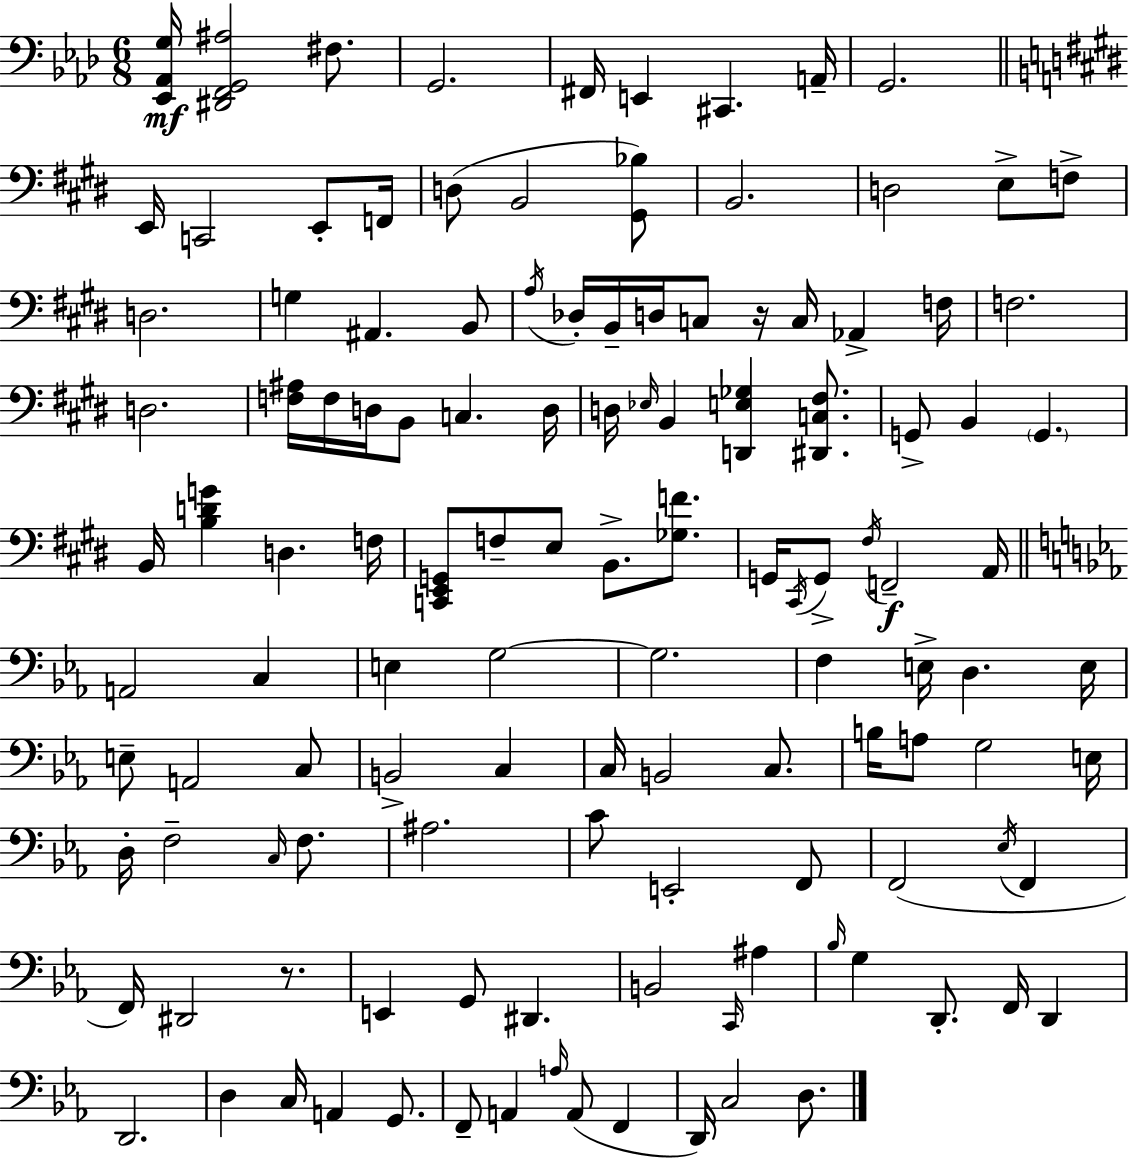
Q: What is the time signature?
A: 6/8